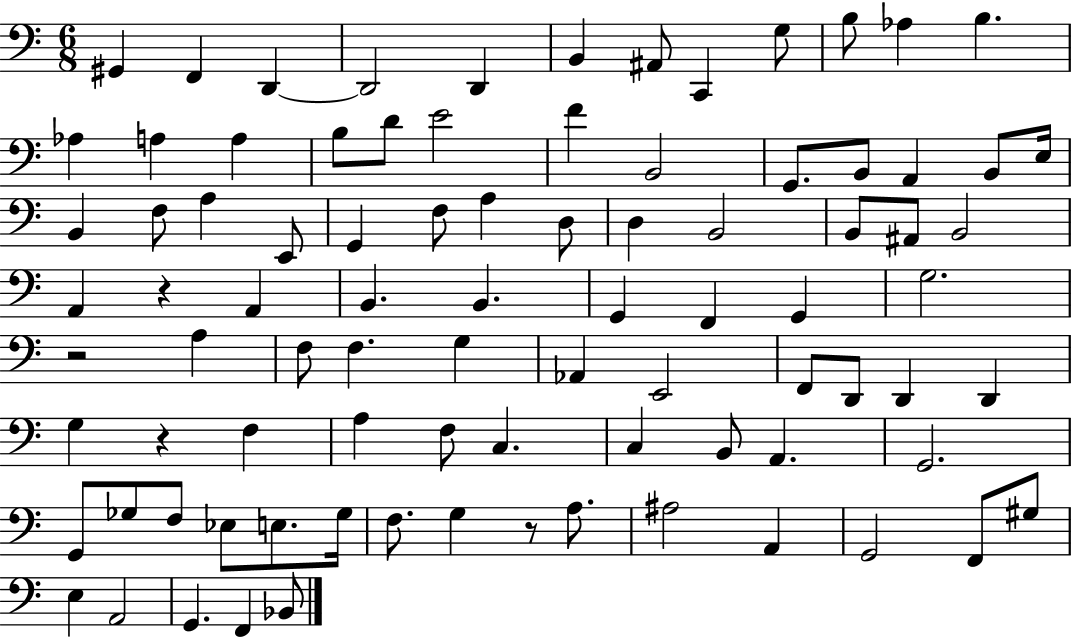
G#2/q F2/q D2/q D2/h D2/q B2/q A#2/e C2/q G3/e B3/e Ab3/q B3/q. Ab3/q A3/q A3/q B3/e D4/e E4/h F4/q B2/h G2/e. B2/e A2/q B2/e E3/s B2/q F3/e A3/q E2/e G2/q F3/e A3/q D3/e D3/q B2/h B2/e A#2/e B2/h A2/q R/q A2/q B2/q. B2/q. G2/q F2/q G2/q G3/h. R/h A3/q F3/e F3/q. G3/q Ab2/q E2/h F2/e D2/e D2/q D2/q G3/q R/q F3/q A3/q F3/e C3/q. C3/q B2/e A2/q. G2/h. G2/e Gb3/e F3/e Eb3/e E3/e. Gb3/s F3/e. G3/q R/e A3/e. A#3/h A2/q G2/h F2/e G#3/e E3/q A2/h G2/q. F2/q Bb2/e